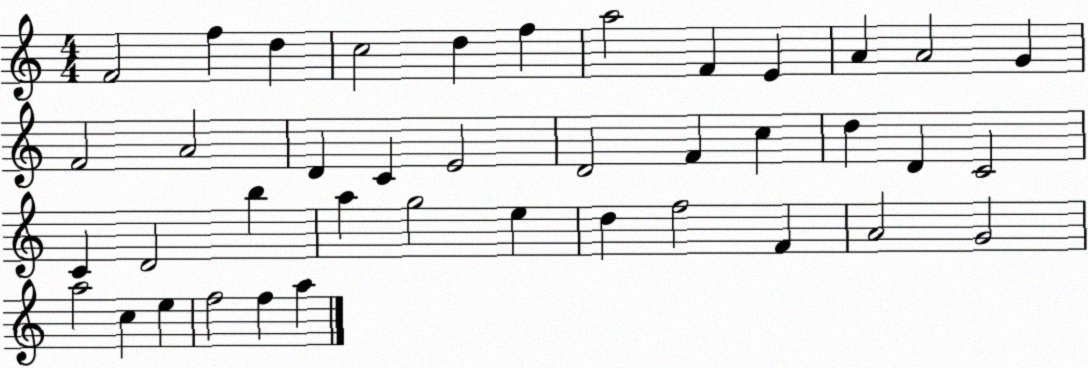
X:1
T:
M:4/4
L:1/8
K:C
F4 f2 d2 | c4 d2 f2 | a4 F2 E2 | A2 A4 G2 |
F4 A4 | D2 C2 E4 | D4 F2 c2 | d2 D2 C4 |
C2 D4 b2 | a2 g4 e2 | d2 f4 F2 | A4 G4 |
a4 c2 e2 | f4 f2 a2 |]